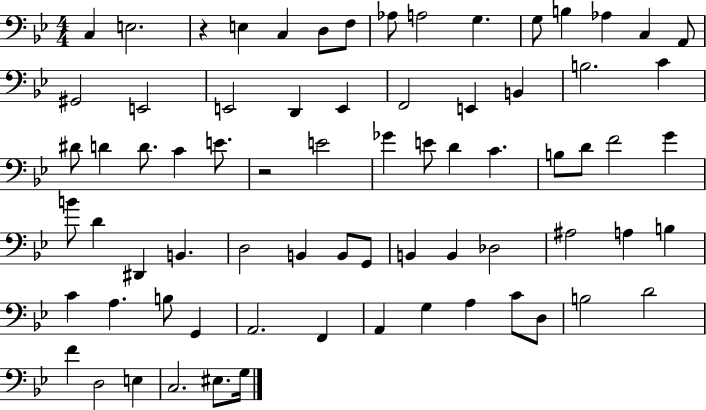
C3/q E3/h. R/q E3/q C3/q D3/e F3/e Ab3/e A3/h G3/q. G3/e B3/q Ab3/q C3/q A2/e G#2/h E2/h E2/h D2/q E2/q F2/h E2/q B2/q B3/h. C4/q D#4/e D4/q D4/e. C4/q E4/e. R/h E4/h Gb4/q E4/e D4/q C4/q. B3/e D4/e F4/h G4/q B4/e D4/q D#2/q B2/q. D3/h B2/q B2/e G2/e B2/q B2/q Db3/h A#3/h A3/q B3/q C4/q A3/q. B3/e G2/q A2/h. F2/q A2/q G3/q A3/q C4/e D3/e B3/h D4/h F4/q D3/h E3/q C3/h. E#3/e. G3/s